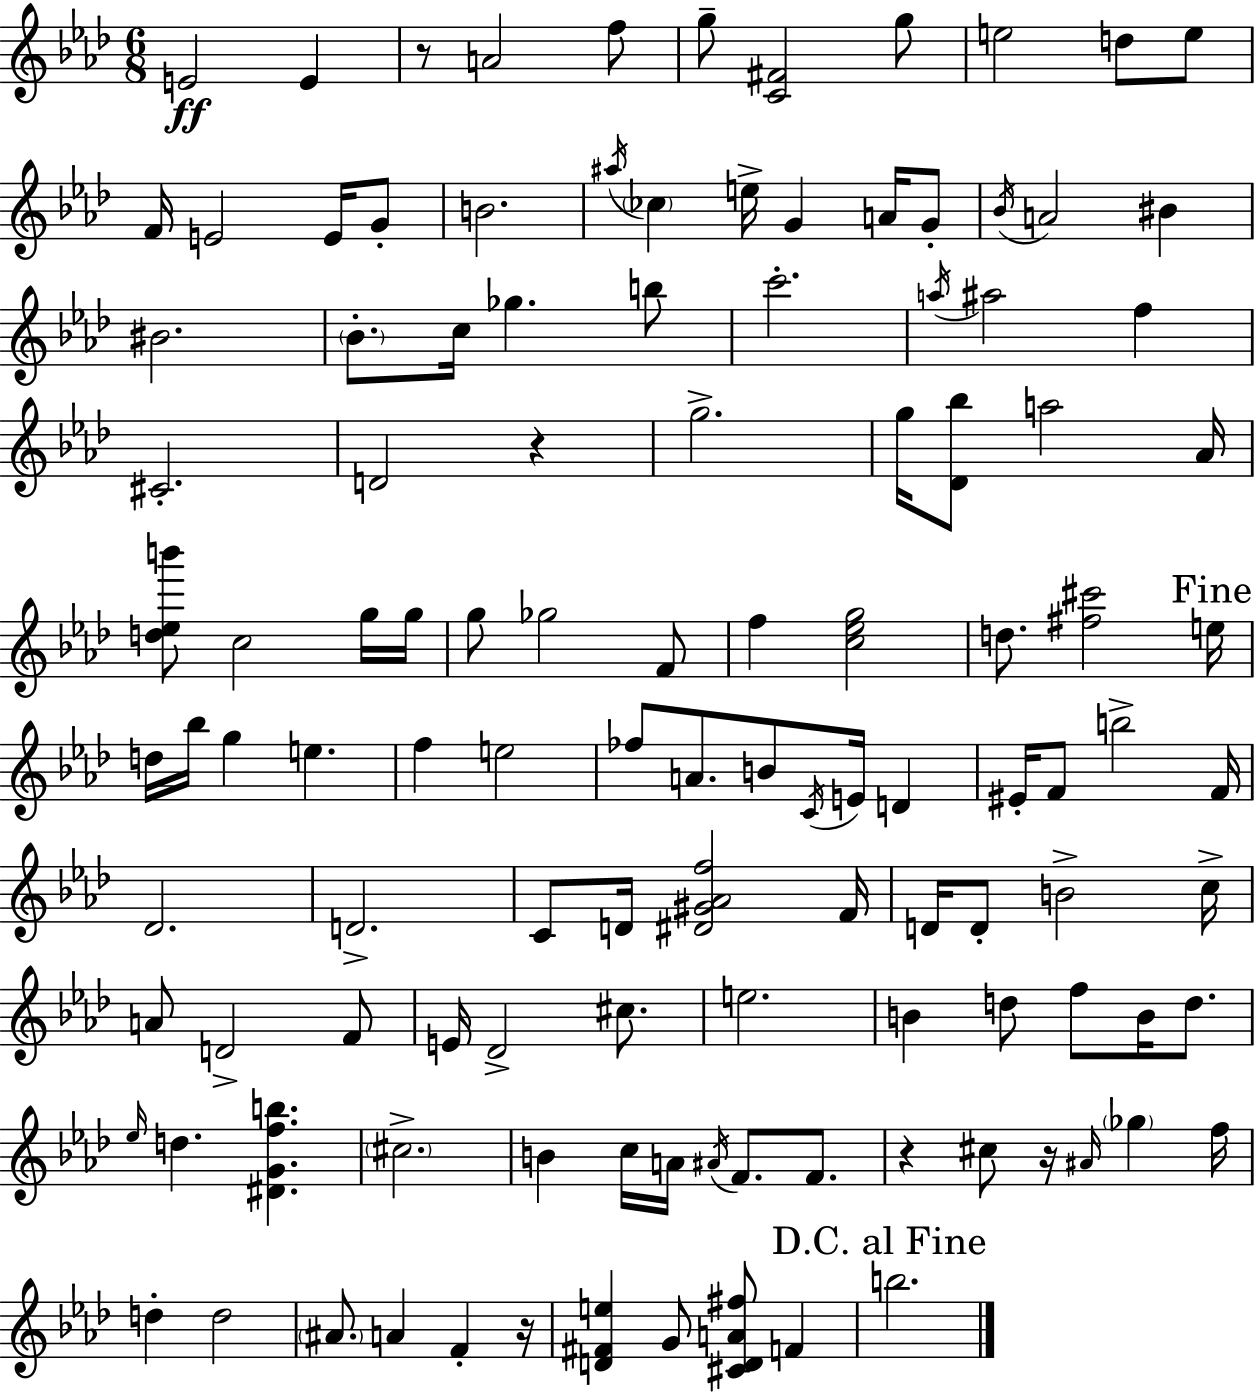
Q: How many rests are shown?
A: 5